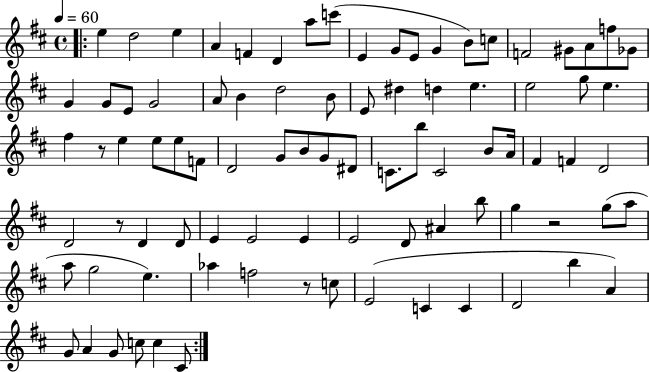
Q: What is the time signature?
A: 4/4